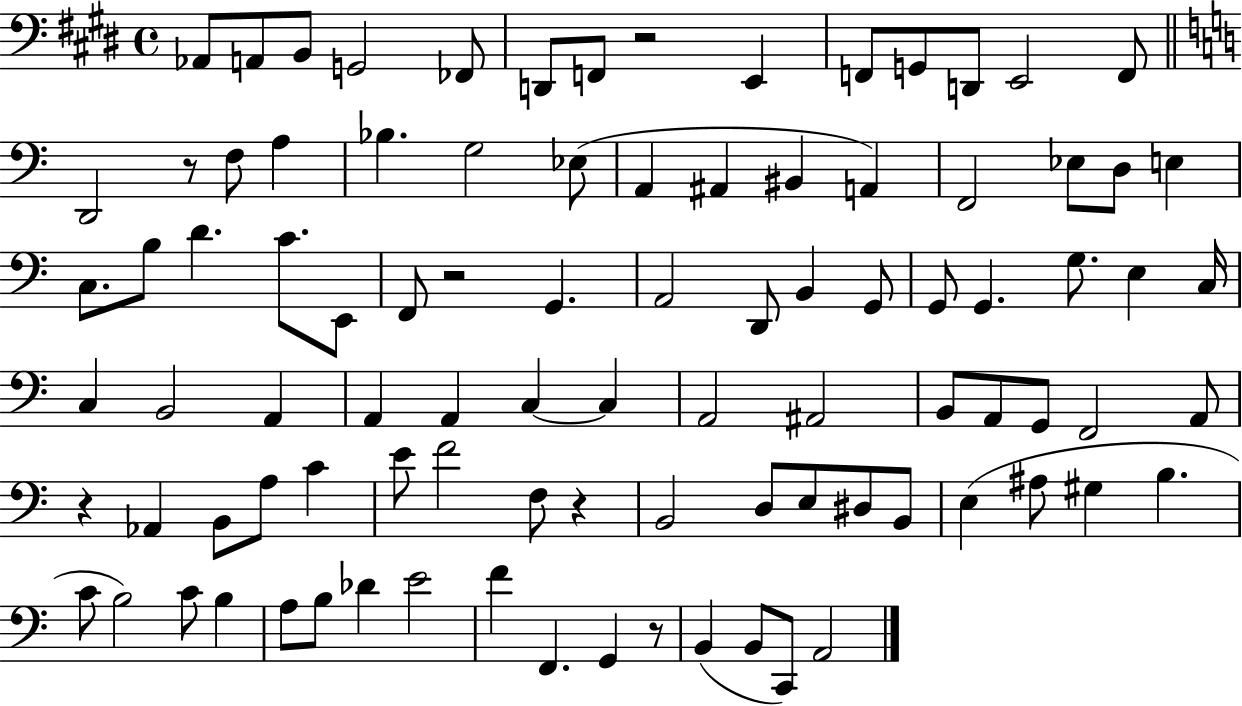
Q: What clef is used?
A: bass